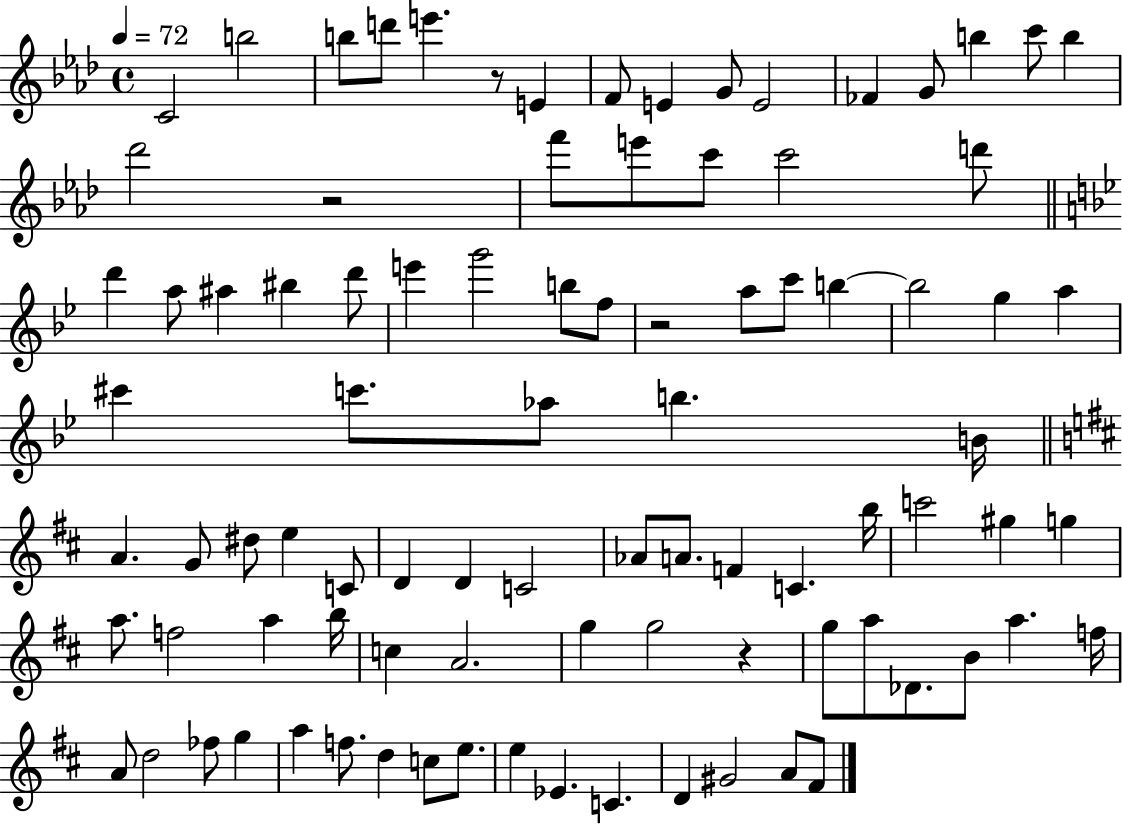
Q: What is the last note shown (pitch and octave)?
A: F#4